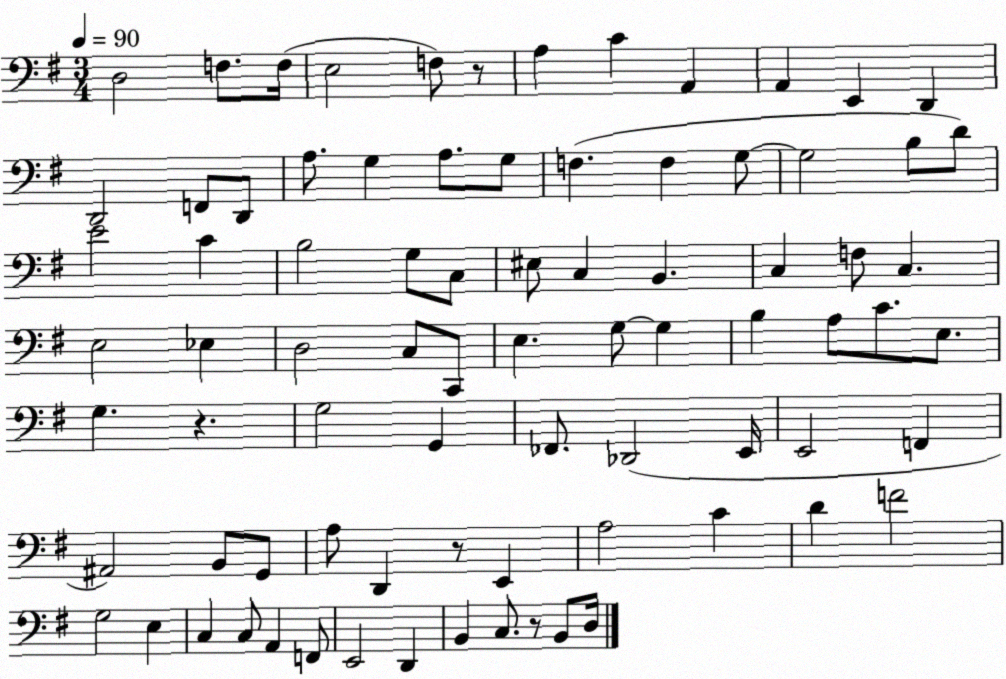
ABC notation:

X:1
T:
M:3/4
L:1/8
Q:1/4=90
K:G clef=bass
D,4 =F,3/2 (=F,/2 | E,4 =F,) z | A,2 C2 A,,2 | A,,2 E,,2 D,,2 |
D,,4 =F,, D,, | A,3/2 G,2 A,3/2 G, | (=F,3 =F,2 G,- | G,4 B, D) |
E4 C2 | B,4 G, C, | ^E, C,2 B,,3 | C,2 =F, C,3 |
E,4 _E,2 | D,4 C, C,, | E,3 G,- G,2 | B,2 A, C3/2 E,3/2 |
G,3 z3 | G,4 G,,2 | _F,,3/2 (_D,,4 E,,/2 | E,,4 =F,,2 |
^A,,4) B,, G,, | A, D,,2 z E,,2 | A,4 C2 | D2 =F4 |
G,4 E,2 | C,2 C, A,,2 =F,, | E,,4 D,,2 | B,,2 C,3/2 z B,, D,/2 |]